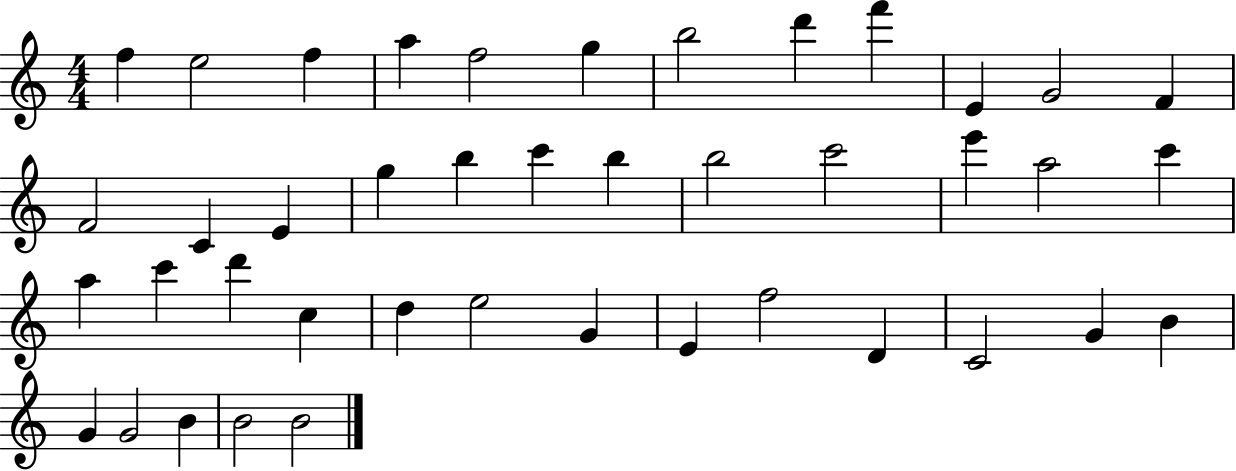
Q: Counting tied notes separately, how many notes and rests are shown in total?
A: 42